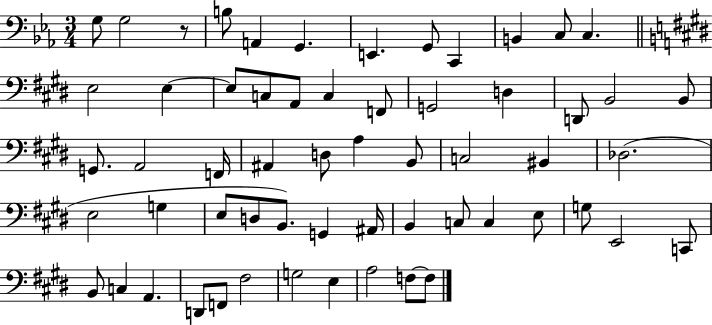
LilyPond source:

{
  \clef bass
  \numericTimeSignature
  \time 3/4
  \key ees \major
  g8 g2 r8 | b8 a,4 g,4. | e,4. g,8 c,4 | b,4 c8 c4. | \break \bar "||" \break \key e \major e2 e4~ | e8 c8 a,8 c4 f,8 | g,2 d4 | d,8 b,2 b,8 | \break g,8. a,2 f,16 | ais,4 d8 a4 b,8 | c2 bis,4 | des2.( | \break e2 g4 | e8 d8 b,8.) g,4 ais,16 | b,4 c8 c4 e8 | g8 e,2 c,8 | \break b,8 c4 a,4. | d,8 f,8 fis2 | g2 e4 | a2 f8~ f8 | \break \bar "|."
}